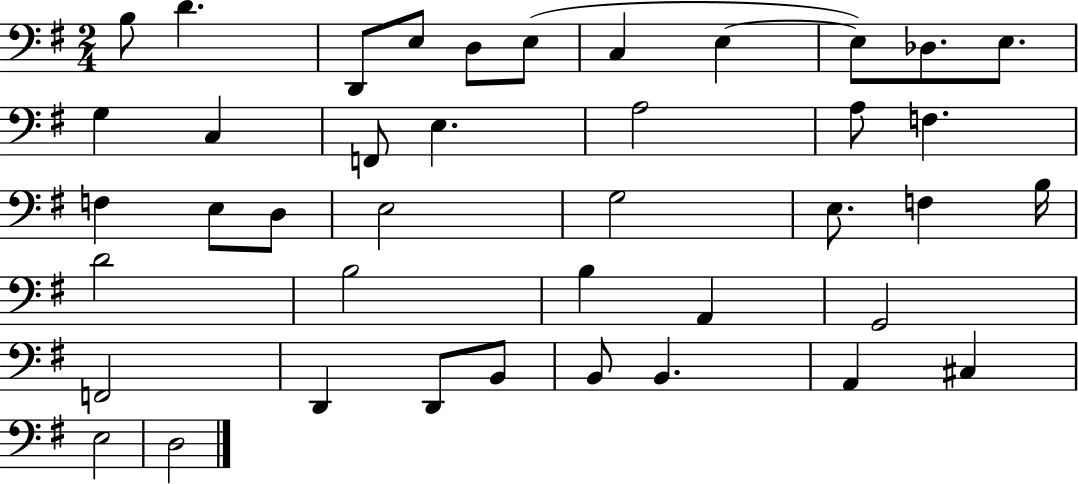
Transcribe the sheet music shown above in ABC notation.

X:1
T:
M:2/4
L:1/8
K:G clef=bass
B, D3 | D,, E, D, (E, | C,2 E,2- | E,) _D,3/2 E,3/2 |
G,2 C,2 | =F,, E,3 | A,4 | A, =F,3 |
=F,2 E, D, | E,4 | G,4 | E,3/2 =F,2 B,/2 |
D4 | B,4 | B,2 A,,2 | G,,4 |
=F,,4 | D,,2 D,, B,, | B,, B,,3 | A,,2 ^C,2 |
E,4 | D,4 |]